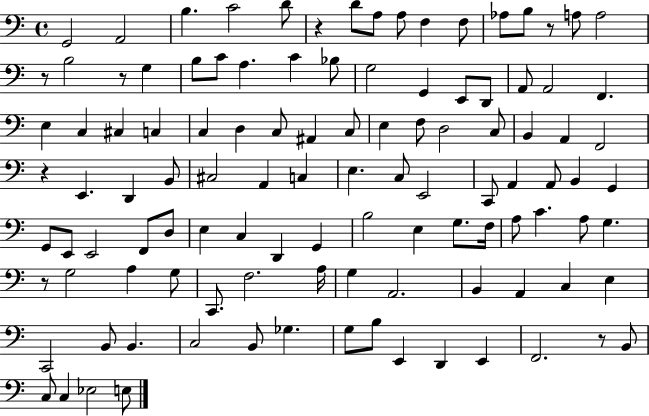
G2/h A2/h B3/q. C4/h D4/e R/q D4/e A3/e A3/e F3/q F3/e Ab3/e B3/e R/e A3/e A3/h R/e B3/h R/e G3/q B3/e C4/e A3/q. C4/q Bb3/e G3/h G2/q E2/e D2/e A2/e A2/h F2/q. E3/q C3/q C#3/q C3/q C3/q D3/q C3/e A#2/q C3/e E3/q F3/e D3/h C3/e B2/q A2/q F2/h R/q E2/q. D2/q B2/e C#3/h A2/q C3/q E3/q. C3/e E2/h C2/e A2/q A2/e B2/q G2/q G2/e E2/e E2/h F2/e D3/e E3/q C3/q D2/q G2/q B3/h E3/q G3/e. F3/s A3/e C4/q. A3/e G3/q. R/e G3/h A3/q G3/e C2/e. F3/h. A3/s G3/q A2/h. B2/q A2/q C3/q E3/q C2/h B2/e B2/q. C3/h B2/e Gb3/q. G3/e B3/e E2/q D2/q E2/q F2/h. R/e B2/e C3/e C3/q Eb3/h E3/e